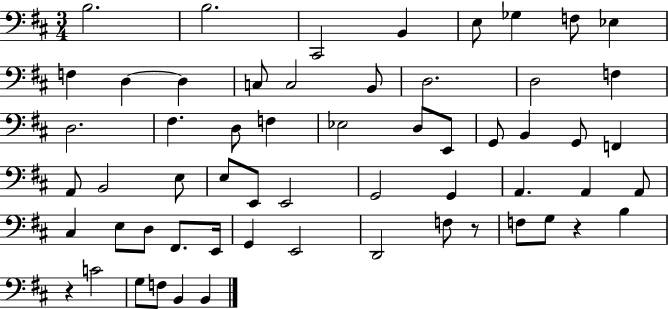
B3/h. B3/h. C#2/h B2/q E3/e Gb3/q F3/e Eb3/q F3/q D3/q D3/q C3/e C3/h B2/e D3/h. D3/h F3/q D3/h. F#3/q. D3/e F3/q Eb3/h D3/e E2/e G2/e B2/q G2/e F2/q A2/e B2/h E3/e E3/e E2/e E2/h G2/h G2/q A2/q. A2/q A2/e C#3/q E3/e D3/e F#2/e. E2/s G2/q E2/h D2/h F3/e R/e F3/e G3/e R/q B3/q R/q C4/h G3/e F3/e B2/q B2/q